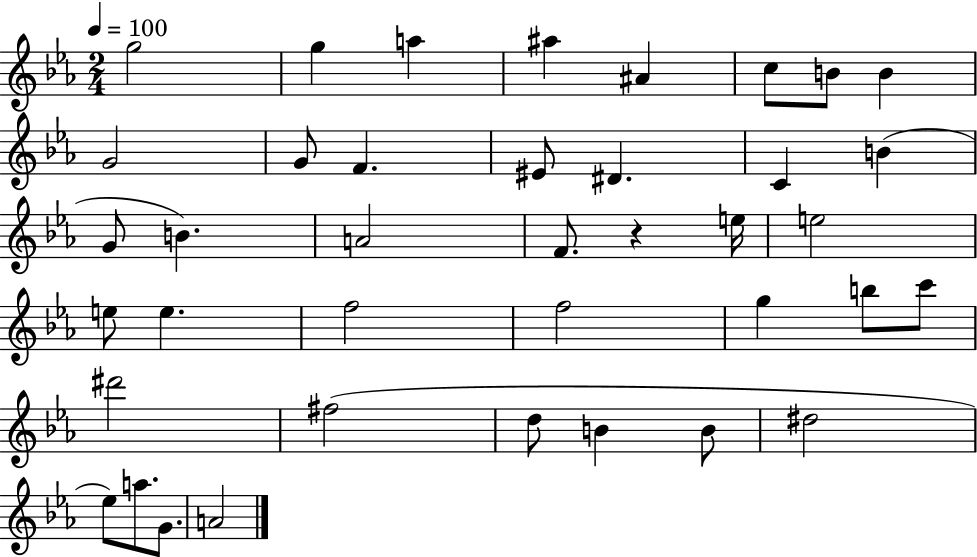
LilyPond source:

{
  \clef treble
  \numericTimeSignature
  \time 2/4
  \key ees \major
  \tempo 4 = 100
  g''2 | g''4 a''4 | ais''4 ais'4 | c''8 b'8 b'4 | \break g'2 | g'8 f'4. | eis'8 dis'4. | c'4 b'4( | \break g'8 b'4.) | a'2 | f'8. r4 e''16 | e''2 | \break e''8 e''4. | f''2 | f''2 | g''4 b''8 c'''8 | \break dis'''2 | fis''2( | d''8 b'4 b'8 | dis''2 | \break ees''8) a''8. g'8. | a'2 | \bar "|."
}